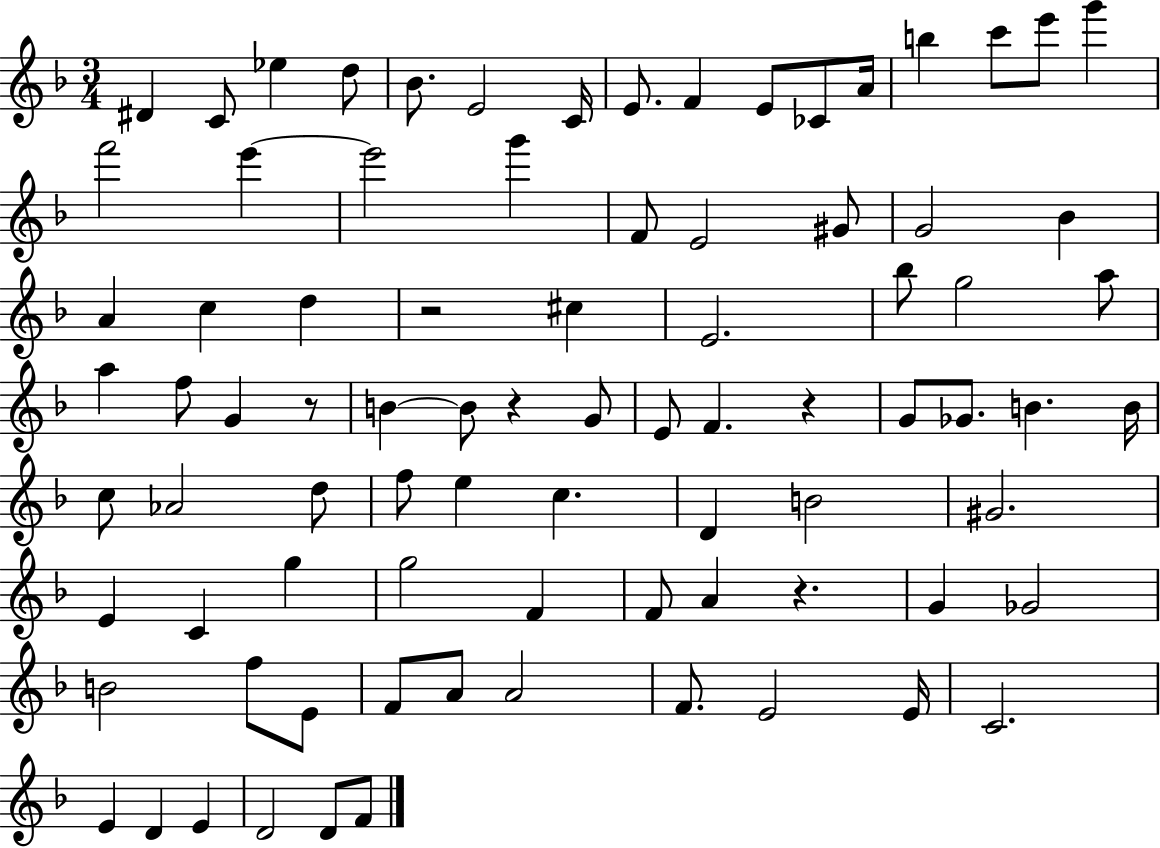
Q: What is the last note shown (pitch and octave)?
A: F4